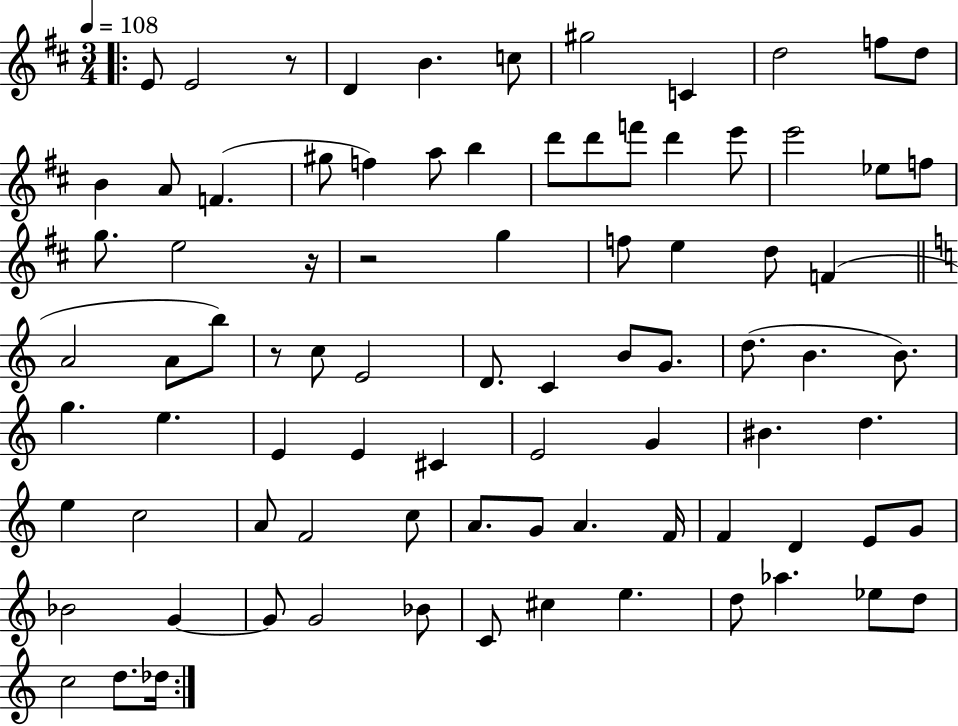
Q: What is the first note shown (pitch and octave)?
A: E4